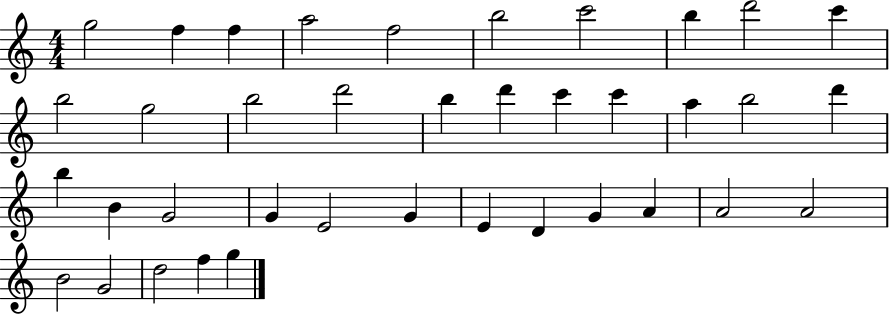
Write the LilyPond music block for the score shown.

{
  \clef treble
  \numericTimeSignature
  \time 4/4
  \key c \major
  g''2 f''4 f''4 | a''2 f''2 | b''2 c'''2 | b''4 d'''2 c'''4 | \break b''2 g''2 | b''2 d'''2 | b''4 d'''4 c'''4 c'''4 | a''4 b''2 d'''4 | \break b''4 b'4 g'2 | g'4 e'2 g'4 | e'4 d'4 g'4 a'4 | a'2 a'2 | \break b'2 g'2 | d''2 f''4 g''4 | \bar "|."
}